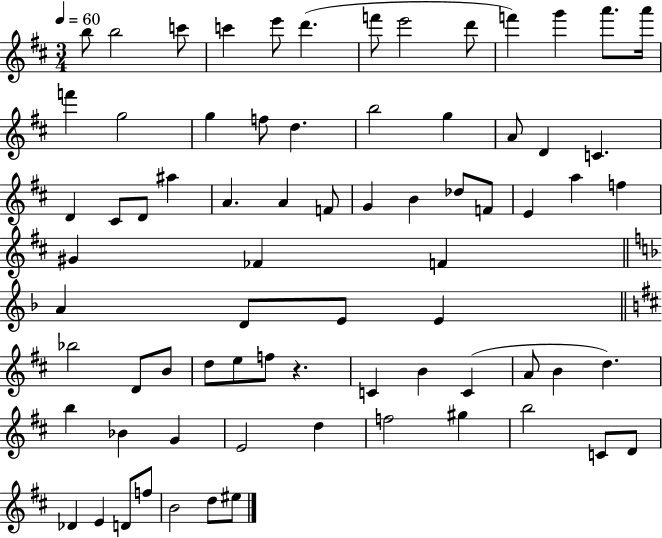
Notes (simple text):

B5/e B5/h C6/e C6/q E6/e D6/q. F6/e E6/h D6/e F6/q G6/q A6/e. A6/s F6/q G5/h G5/q F5/e D5/q. B5/h G5/q A4/e D4/q C4/q. D4/q C#4/e D4/e A#5/q A4/q. A4/q F4/e G4/q B4/q Db5/e F4/e E4/q A5/q F5/q G#4/q Fb4/q F4/q A4/q D4/e E4/e E4/q Bb5/h D4/e B4/e D5/e E5/e F5/e R/q. C4/q B4/q C4/q A4/e B4/q D5/q. B5/q Bb4/q G4/q E4/h D5/q F5/h G#5/q B5/h C4/e D4/e Db4/q E4/q D4/e F5/e B4/h D5/e E#5/e